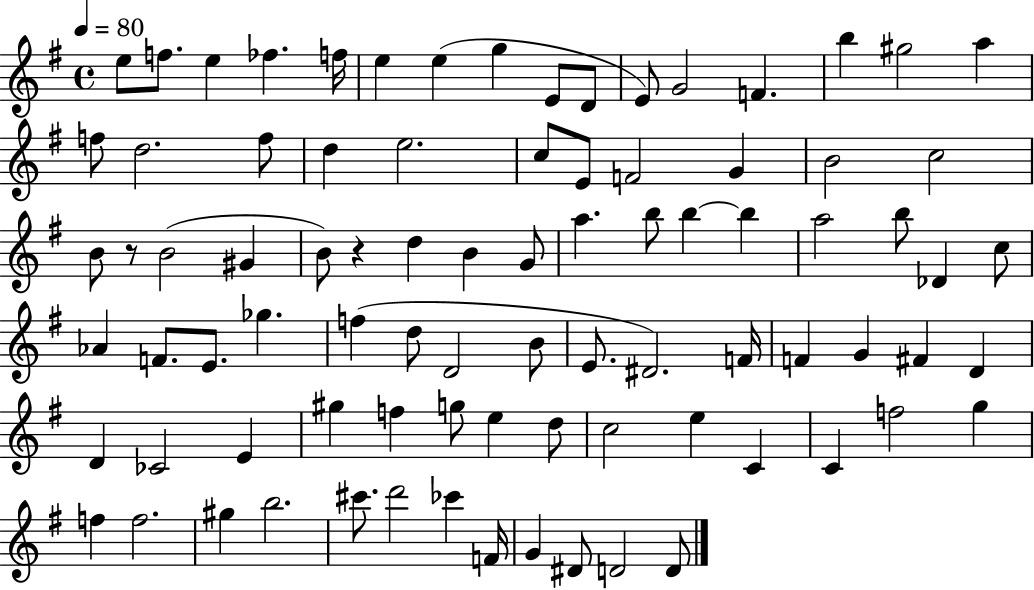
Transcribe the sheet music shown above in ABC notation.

X:1
T:
M:C
L:1/8
Q:1/4=80
K:G
e =f3/2 e2 _f3 =f/2 | e2 (e2 g2 E D | E) G4 =F3 | b2 ^g4 a2 |
=f d6 =f | d2 e6 | c E =F4 G2 | B4 c4 |
B z (B4 ^G2 | B) z2 d2 B2 G | a3 b b2- b2 | a4 b _D2 c |
_A2 =F3/2 E3/2 _g3 | (=f2 d D4 B | E3/2 ^D6) =F/2 | =F2 G2 ^F2 D2 |
D2 _C4 E2 | ^g2 =f2 =g e2 d | c4 e2 C2 | C2 =f4 g2 |
=f2 =f6 | ^g2 b6 | ^c'3/2 d'4 _c'2 =F/2 | G2 ^D =D4 =D |]